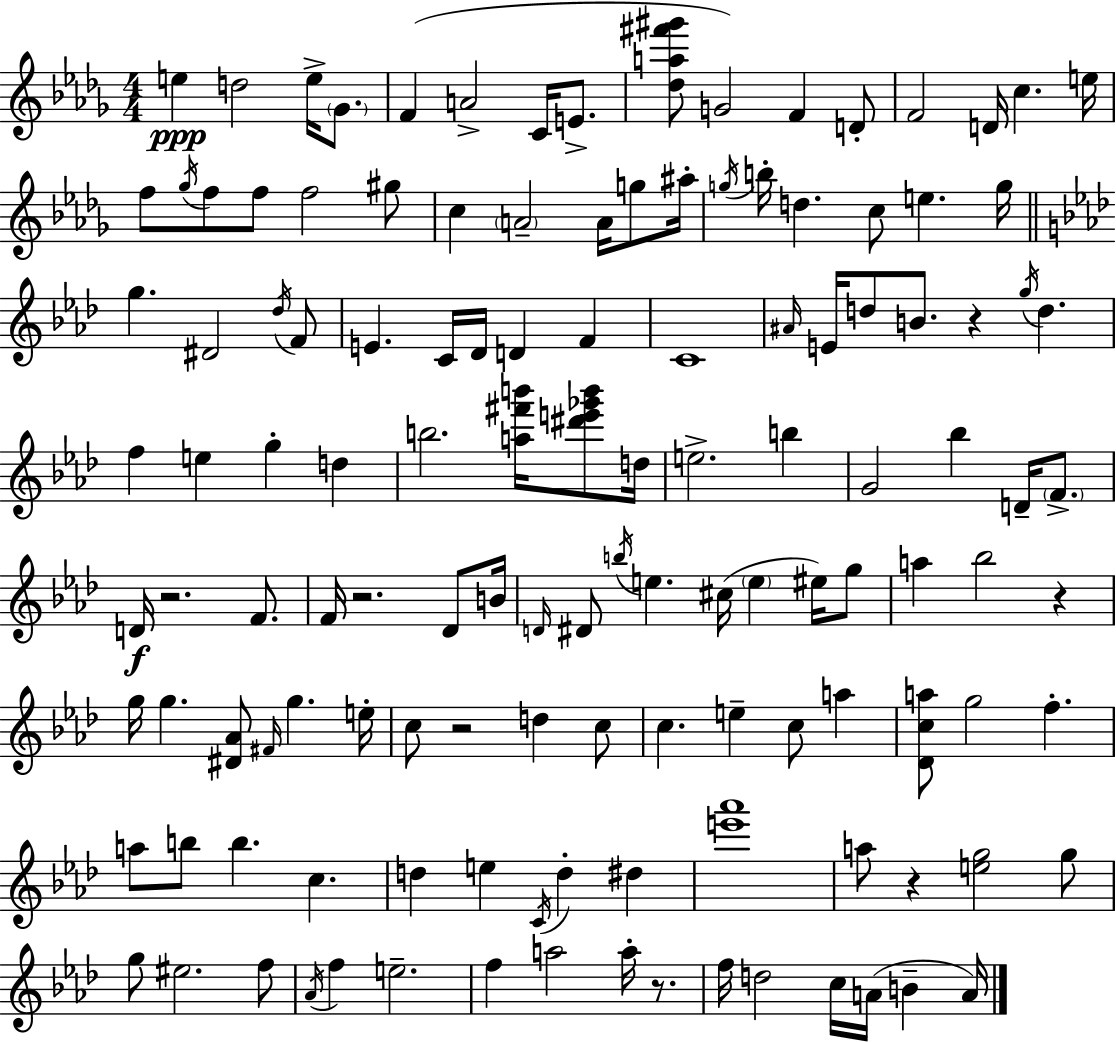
{
  \clef treble
  \numericTimeSignature
  \time 4/4
  \key bes \minor
  e''4\ppp d''2 e''16-> \parenthesize ges'8. | f'4( a'2-> c'16 e'8.-> | <des'' a'' fis''' gis'''>8 g'2) f'4 d'8-. | f'2 d'16 c''4. e''16 | \break f''8 \acciaccatura { ges''16 } f''8 f''8 f''2 gis''8 | c''4 \parenthesize a'2-- a'16 g''8 ais''16-. | \acciaccatura { g''16 } b''16-. d''4. c''8 e''4. g''16 | \bar "||" \break \key f \minor g''4. dis'2 \acciaccatura { des''16 } f'8 | e'4. c'16 des'16 d'4 f'4 | c'1 | \grace { ais'16 } e'16 d''8 b'8. r4 \acciaccatura { g''16 } d''4. | \break f''4 e''4 g''4-. d''4 | b''2. <a'' fis''' b'''>16 <dis''' e''' ges''' b'''>8 d''16 | e''2.-> b''4 | g'2 bes''4 d'16-- \parenthesize f'8.-> | \break d'16\f r2. f'8. | f'16 r2. des'8 b'16 | \grace { d'16 } dis'8 \acciaccatura { b''16 } e''4. cis''16( \parenthesize e''4 eis''16) g''8 | a''4 bes''2 r4 | \break g''16 g''4. <dis' aes'>8 \grace { fis'16 } g''4. e''16-. | c''8 r2 d''4 c''8 | c''4. e''4-- c''8 a''4 | <des' c'' a''>8 g''2 f''4.-. | \break a''8 b''8 b''4. c''4. | d''4 e''4 \acciaccatura { c'16 } d''4-. dis''4 | <e''' aes'''>1 | a''8 r4 <e'' g''>2 g''8 | \break g''8 eis''2. f''8 | \acciaccatura { aes'16 } f''4 e''2.-- | f''4 a''2 a''16-. r8. | f''16 d''2 c''16 a'16( b'4-- a'16) | \break \bar "|."
}